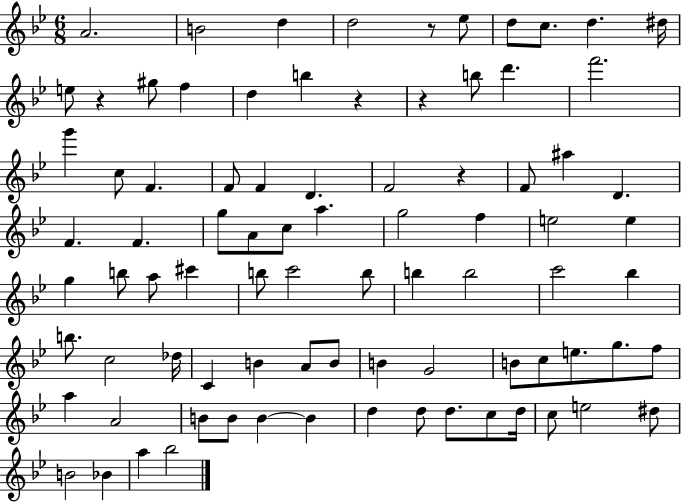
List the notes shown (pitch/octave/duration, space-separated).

A4/h. B4/h D5/q D5/h R/e Eb5/e D5/e C5/e. D5/q. D#5/s E5/e R/q G#5/e F5/q D5/q B5/q R/q R/q B5/e D6/q. F6/h. G6/q C5/e F4/q. F4/e F4/q D4/q. F4/h R/q F4/e A#5/q D4/q. F4/q. F4/q. G5/e A4/e C5/e A5/q. G5/h F5/q E5/h E5/q G5/q B5/e A5/e C#6/q B5/e C6/h B5/e B5/q B5/h C6/h Bb5/q B5/e. C5/h Db5/s C4/q B4/q A4/e B4/e B4/q G4/h B4/e C5/e E5/e. G5/e. F5/e A5/q A4/h B4/e B4/e B4/q B4/q D5/q D5/e D5/e. C5/e D5/s C5/e E5/h D#5/e B4/h Bb4/q A5/q Bb5/h